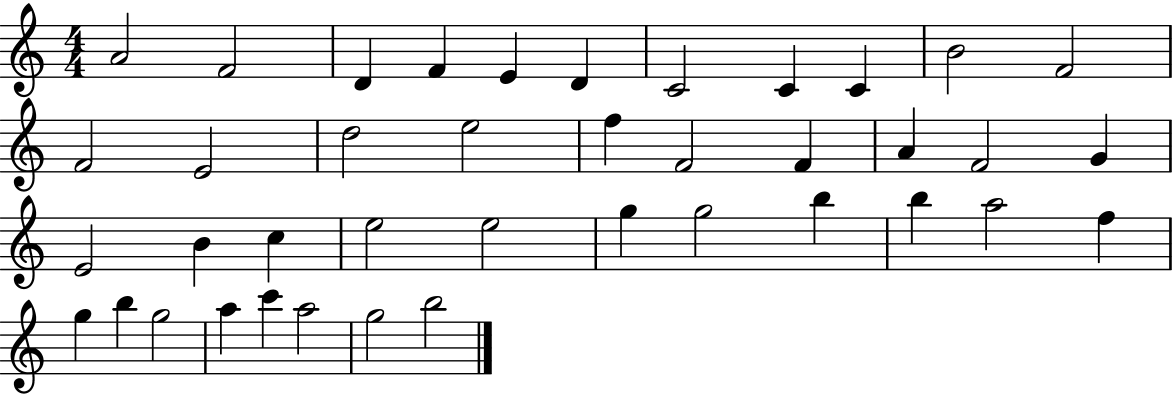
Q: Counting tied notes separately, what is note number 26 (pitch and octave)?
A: E5